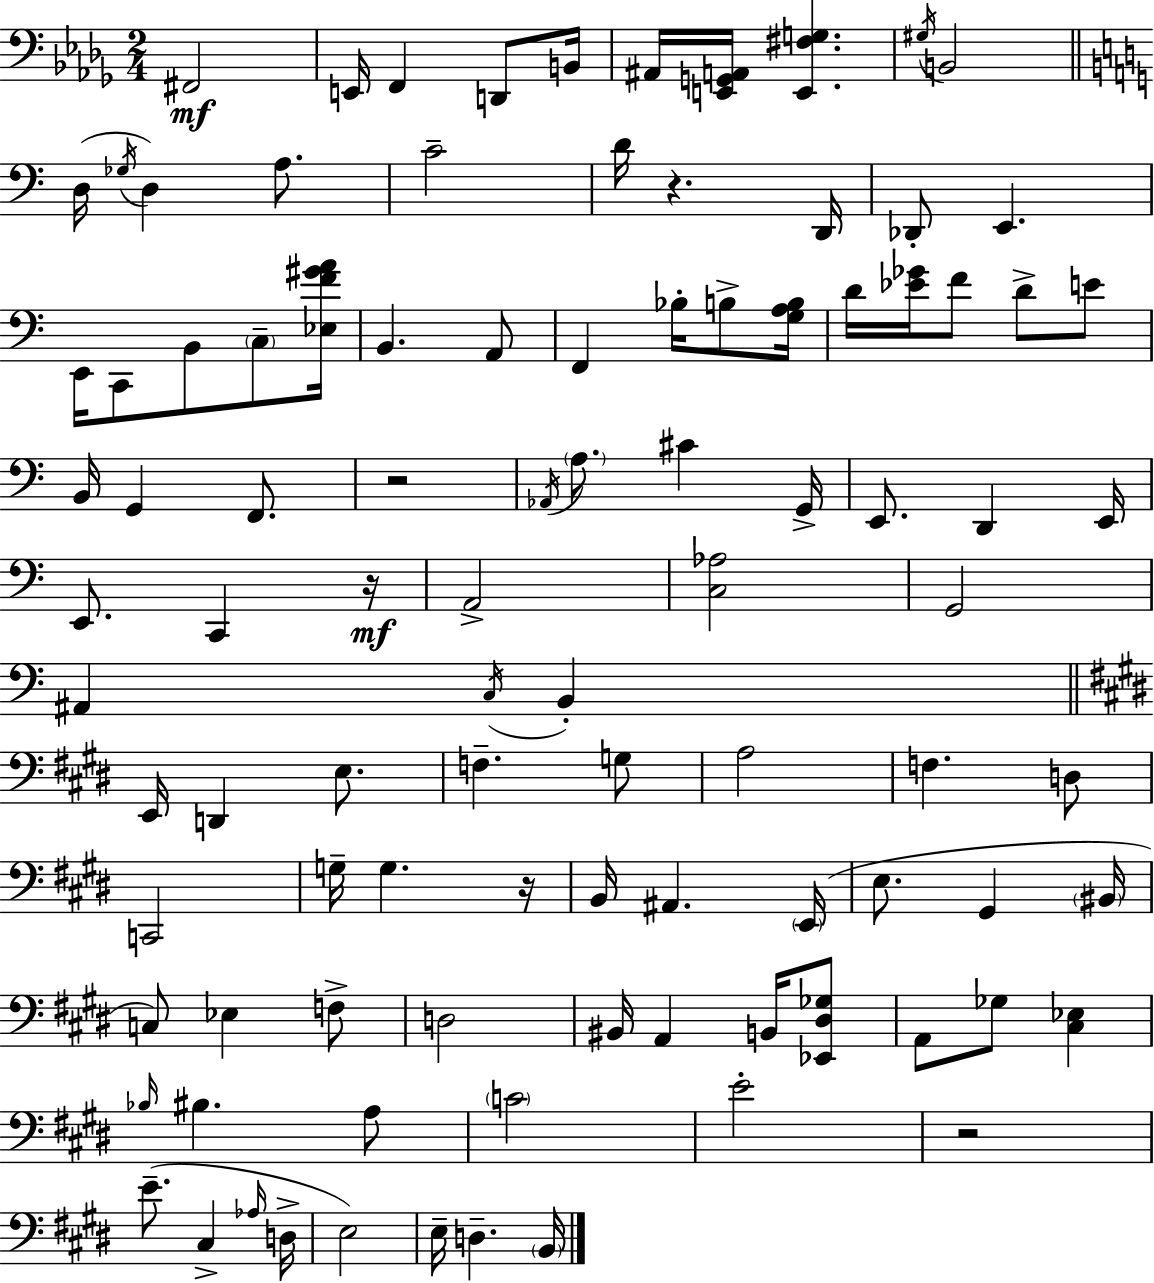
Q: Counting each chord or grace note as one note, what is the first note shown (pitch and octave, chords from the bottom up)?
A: F#2